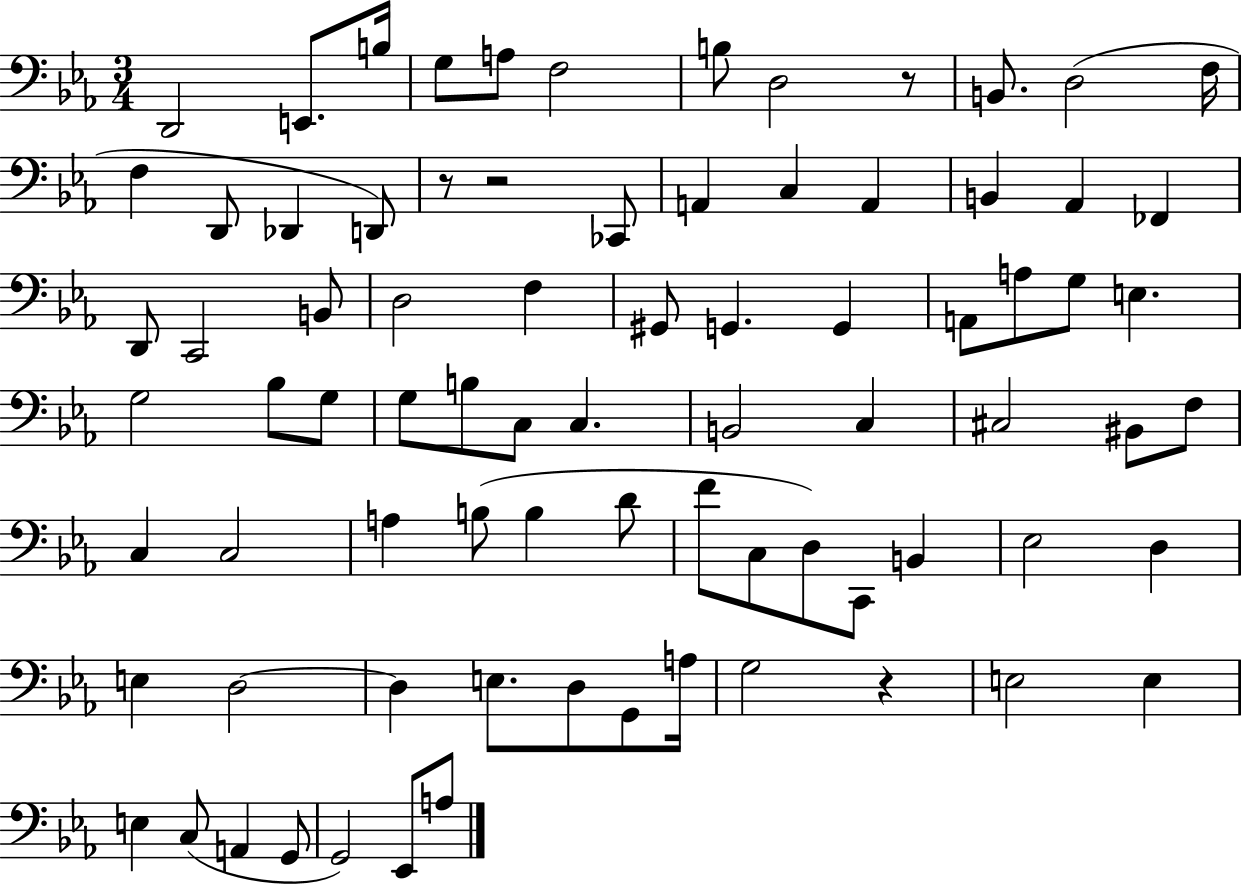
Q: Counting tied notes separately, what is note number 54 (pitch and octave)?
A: C3